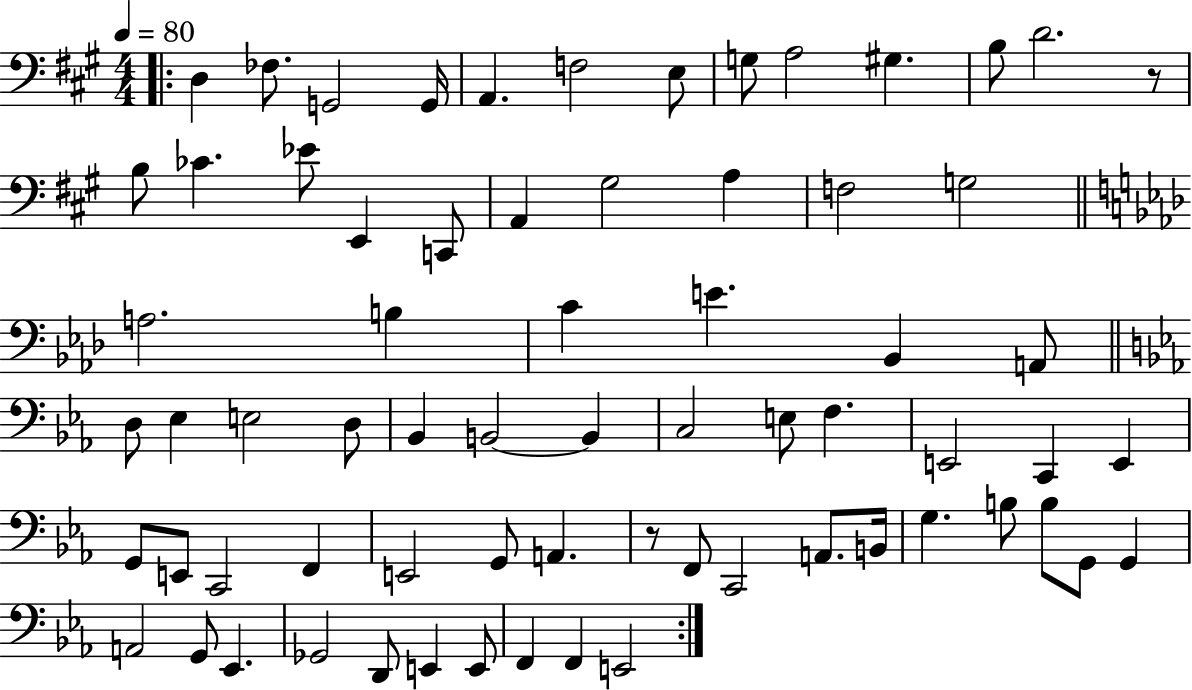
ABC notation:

X:1
T:
M:4/4
L:1/8
Q:1/4=80
K:A clef=bass
|: D,2 _F,3/2 =G,,4 =G,,/2 | A,,3 =F,4 E, | =G, A,4 ^G,3 | B, D6 z |
B, _C3 _E =E,,2 =C,, | A,,2 G,4 A,2 | =F,4 =G,4 ||
K:Fm clef=bass
=A,6 =B,2 | C2 =E3 B,,2 =A,, ||
K:Eb clef=bass
D, E,2 =E,4 D, | B,,2 =B,,4- =B,,2 | C,4 =E, F,3 | =E,,4 C,,2 =E,,2 |
G,, =E,, C,,4 F,,2 | =E,,4 G,, =A,,3 | z F,, C,,4 =A,,3/2 =B,,/2 | G,3 =B, =B, G,, G,,2 |
=A,,4 G,, E,,3 | _G,,4 D,, =E,,2 =E,, | F,,2 F,,2 =E,,4 :|